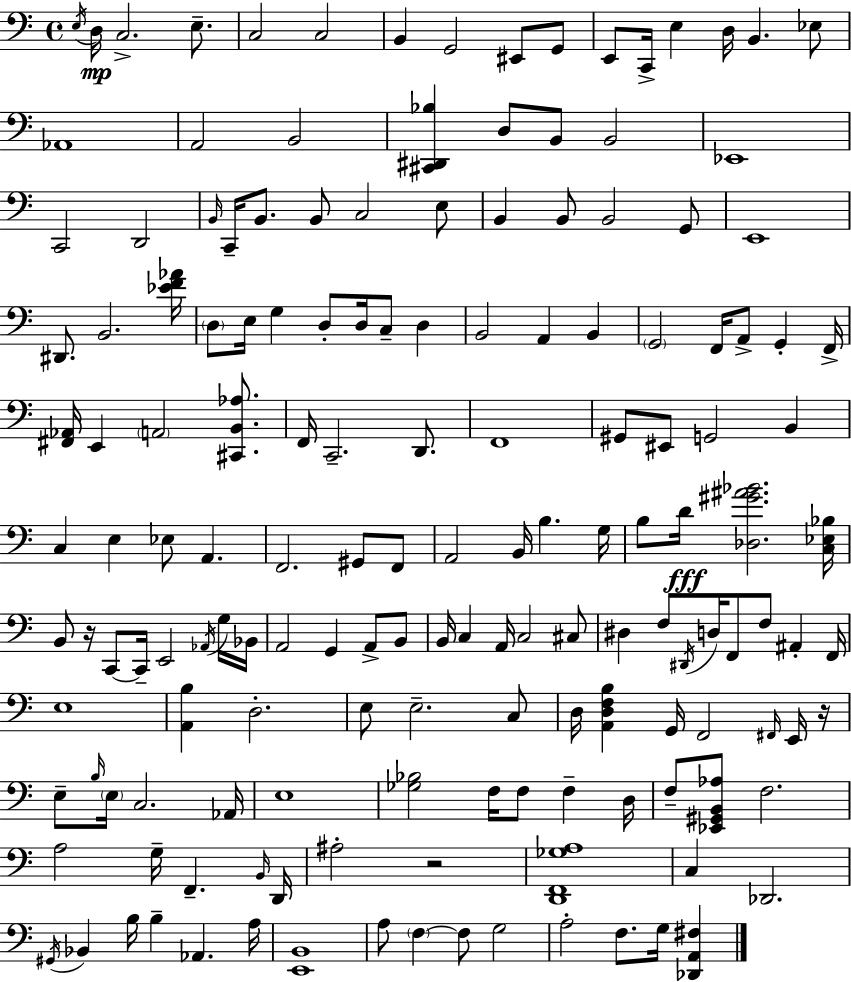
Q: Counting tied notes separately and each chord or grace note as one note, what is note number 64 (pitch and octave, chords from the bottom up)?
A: G#2